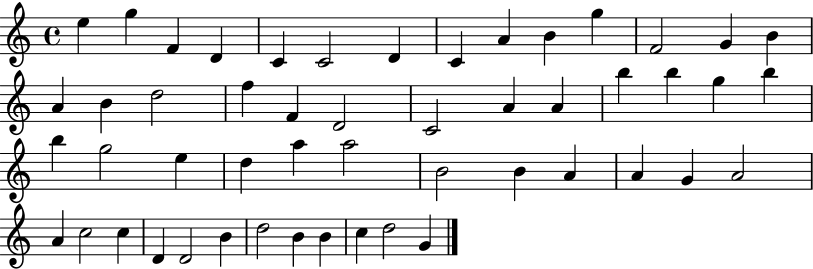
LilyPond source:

{
  \clef treble
  \time 4/4
  \defaultTimeSignature
  \key c \major
  e''4 g''4 f'4 d'4 | c'4 c'2 d'4 | c'4 a'4 b'4 g''4 | f'2 g'4 b'4 | \break a'4 b'4 d''2 | f''4 f'4 d'2 | c'2 a'4 a'4 | b''4 b''4 g''4 b''4 | \break b''4 g''2 e''4 | d''4 a''4 a''2 | b'2 b'4 a'4 | a'4 g'4 a'2 | \break a'4 c''2 c''4 | d'4 d'2 b'4 | d''2 b'4 b'4 | c''4 d''2 g'4 | \break \bar "|."
}